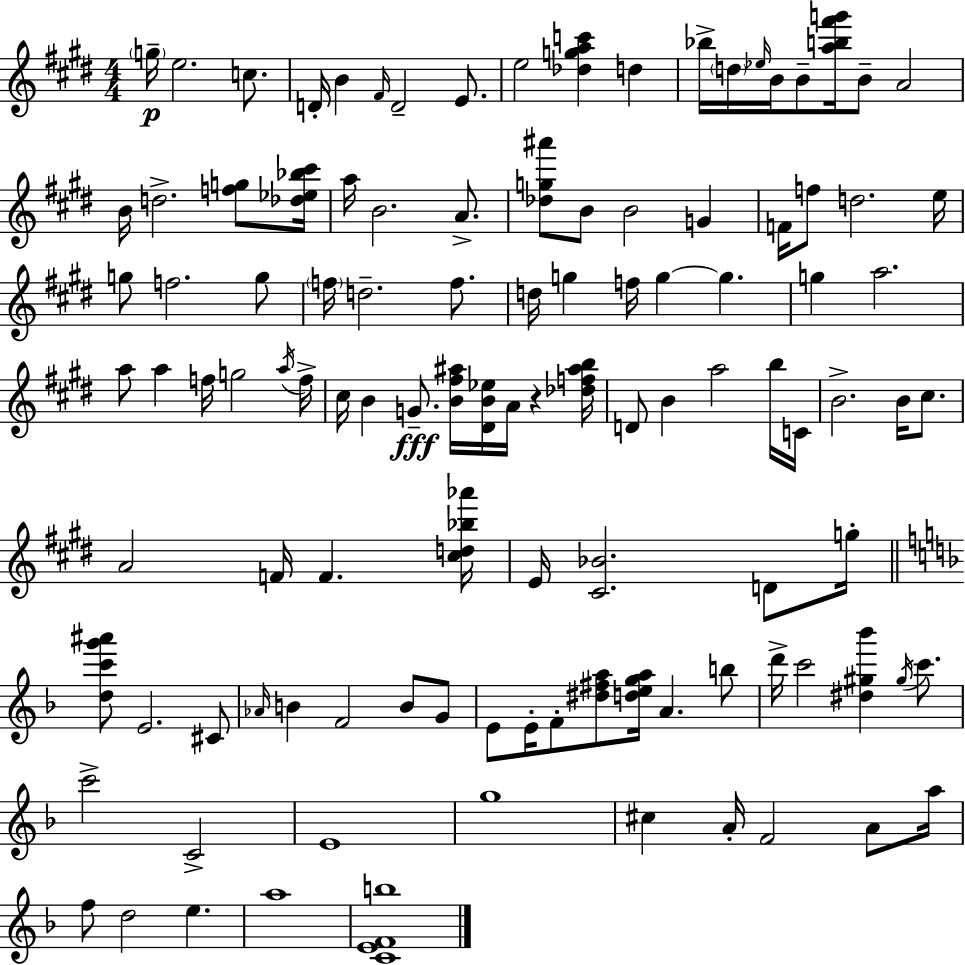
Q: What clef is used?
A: treble